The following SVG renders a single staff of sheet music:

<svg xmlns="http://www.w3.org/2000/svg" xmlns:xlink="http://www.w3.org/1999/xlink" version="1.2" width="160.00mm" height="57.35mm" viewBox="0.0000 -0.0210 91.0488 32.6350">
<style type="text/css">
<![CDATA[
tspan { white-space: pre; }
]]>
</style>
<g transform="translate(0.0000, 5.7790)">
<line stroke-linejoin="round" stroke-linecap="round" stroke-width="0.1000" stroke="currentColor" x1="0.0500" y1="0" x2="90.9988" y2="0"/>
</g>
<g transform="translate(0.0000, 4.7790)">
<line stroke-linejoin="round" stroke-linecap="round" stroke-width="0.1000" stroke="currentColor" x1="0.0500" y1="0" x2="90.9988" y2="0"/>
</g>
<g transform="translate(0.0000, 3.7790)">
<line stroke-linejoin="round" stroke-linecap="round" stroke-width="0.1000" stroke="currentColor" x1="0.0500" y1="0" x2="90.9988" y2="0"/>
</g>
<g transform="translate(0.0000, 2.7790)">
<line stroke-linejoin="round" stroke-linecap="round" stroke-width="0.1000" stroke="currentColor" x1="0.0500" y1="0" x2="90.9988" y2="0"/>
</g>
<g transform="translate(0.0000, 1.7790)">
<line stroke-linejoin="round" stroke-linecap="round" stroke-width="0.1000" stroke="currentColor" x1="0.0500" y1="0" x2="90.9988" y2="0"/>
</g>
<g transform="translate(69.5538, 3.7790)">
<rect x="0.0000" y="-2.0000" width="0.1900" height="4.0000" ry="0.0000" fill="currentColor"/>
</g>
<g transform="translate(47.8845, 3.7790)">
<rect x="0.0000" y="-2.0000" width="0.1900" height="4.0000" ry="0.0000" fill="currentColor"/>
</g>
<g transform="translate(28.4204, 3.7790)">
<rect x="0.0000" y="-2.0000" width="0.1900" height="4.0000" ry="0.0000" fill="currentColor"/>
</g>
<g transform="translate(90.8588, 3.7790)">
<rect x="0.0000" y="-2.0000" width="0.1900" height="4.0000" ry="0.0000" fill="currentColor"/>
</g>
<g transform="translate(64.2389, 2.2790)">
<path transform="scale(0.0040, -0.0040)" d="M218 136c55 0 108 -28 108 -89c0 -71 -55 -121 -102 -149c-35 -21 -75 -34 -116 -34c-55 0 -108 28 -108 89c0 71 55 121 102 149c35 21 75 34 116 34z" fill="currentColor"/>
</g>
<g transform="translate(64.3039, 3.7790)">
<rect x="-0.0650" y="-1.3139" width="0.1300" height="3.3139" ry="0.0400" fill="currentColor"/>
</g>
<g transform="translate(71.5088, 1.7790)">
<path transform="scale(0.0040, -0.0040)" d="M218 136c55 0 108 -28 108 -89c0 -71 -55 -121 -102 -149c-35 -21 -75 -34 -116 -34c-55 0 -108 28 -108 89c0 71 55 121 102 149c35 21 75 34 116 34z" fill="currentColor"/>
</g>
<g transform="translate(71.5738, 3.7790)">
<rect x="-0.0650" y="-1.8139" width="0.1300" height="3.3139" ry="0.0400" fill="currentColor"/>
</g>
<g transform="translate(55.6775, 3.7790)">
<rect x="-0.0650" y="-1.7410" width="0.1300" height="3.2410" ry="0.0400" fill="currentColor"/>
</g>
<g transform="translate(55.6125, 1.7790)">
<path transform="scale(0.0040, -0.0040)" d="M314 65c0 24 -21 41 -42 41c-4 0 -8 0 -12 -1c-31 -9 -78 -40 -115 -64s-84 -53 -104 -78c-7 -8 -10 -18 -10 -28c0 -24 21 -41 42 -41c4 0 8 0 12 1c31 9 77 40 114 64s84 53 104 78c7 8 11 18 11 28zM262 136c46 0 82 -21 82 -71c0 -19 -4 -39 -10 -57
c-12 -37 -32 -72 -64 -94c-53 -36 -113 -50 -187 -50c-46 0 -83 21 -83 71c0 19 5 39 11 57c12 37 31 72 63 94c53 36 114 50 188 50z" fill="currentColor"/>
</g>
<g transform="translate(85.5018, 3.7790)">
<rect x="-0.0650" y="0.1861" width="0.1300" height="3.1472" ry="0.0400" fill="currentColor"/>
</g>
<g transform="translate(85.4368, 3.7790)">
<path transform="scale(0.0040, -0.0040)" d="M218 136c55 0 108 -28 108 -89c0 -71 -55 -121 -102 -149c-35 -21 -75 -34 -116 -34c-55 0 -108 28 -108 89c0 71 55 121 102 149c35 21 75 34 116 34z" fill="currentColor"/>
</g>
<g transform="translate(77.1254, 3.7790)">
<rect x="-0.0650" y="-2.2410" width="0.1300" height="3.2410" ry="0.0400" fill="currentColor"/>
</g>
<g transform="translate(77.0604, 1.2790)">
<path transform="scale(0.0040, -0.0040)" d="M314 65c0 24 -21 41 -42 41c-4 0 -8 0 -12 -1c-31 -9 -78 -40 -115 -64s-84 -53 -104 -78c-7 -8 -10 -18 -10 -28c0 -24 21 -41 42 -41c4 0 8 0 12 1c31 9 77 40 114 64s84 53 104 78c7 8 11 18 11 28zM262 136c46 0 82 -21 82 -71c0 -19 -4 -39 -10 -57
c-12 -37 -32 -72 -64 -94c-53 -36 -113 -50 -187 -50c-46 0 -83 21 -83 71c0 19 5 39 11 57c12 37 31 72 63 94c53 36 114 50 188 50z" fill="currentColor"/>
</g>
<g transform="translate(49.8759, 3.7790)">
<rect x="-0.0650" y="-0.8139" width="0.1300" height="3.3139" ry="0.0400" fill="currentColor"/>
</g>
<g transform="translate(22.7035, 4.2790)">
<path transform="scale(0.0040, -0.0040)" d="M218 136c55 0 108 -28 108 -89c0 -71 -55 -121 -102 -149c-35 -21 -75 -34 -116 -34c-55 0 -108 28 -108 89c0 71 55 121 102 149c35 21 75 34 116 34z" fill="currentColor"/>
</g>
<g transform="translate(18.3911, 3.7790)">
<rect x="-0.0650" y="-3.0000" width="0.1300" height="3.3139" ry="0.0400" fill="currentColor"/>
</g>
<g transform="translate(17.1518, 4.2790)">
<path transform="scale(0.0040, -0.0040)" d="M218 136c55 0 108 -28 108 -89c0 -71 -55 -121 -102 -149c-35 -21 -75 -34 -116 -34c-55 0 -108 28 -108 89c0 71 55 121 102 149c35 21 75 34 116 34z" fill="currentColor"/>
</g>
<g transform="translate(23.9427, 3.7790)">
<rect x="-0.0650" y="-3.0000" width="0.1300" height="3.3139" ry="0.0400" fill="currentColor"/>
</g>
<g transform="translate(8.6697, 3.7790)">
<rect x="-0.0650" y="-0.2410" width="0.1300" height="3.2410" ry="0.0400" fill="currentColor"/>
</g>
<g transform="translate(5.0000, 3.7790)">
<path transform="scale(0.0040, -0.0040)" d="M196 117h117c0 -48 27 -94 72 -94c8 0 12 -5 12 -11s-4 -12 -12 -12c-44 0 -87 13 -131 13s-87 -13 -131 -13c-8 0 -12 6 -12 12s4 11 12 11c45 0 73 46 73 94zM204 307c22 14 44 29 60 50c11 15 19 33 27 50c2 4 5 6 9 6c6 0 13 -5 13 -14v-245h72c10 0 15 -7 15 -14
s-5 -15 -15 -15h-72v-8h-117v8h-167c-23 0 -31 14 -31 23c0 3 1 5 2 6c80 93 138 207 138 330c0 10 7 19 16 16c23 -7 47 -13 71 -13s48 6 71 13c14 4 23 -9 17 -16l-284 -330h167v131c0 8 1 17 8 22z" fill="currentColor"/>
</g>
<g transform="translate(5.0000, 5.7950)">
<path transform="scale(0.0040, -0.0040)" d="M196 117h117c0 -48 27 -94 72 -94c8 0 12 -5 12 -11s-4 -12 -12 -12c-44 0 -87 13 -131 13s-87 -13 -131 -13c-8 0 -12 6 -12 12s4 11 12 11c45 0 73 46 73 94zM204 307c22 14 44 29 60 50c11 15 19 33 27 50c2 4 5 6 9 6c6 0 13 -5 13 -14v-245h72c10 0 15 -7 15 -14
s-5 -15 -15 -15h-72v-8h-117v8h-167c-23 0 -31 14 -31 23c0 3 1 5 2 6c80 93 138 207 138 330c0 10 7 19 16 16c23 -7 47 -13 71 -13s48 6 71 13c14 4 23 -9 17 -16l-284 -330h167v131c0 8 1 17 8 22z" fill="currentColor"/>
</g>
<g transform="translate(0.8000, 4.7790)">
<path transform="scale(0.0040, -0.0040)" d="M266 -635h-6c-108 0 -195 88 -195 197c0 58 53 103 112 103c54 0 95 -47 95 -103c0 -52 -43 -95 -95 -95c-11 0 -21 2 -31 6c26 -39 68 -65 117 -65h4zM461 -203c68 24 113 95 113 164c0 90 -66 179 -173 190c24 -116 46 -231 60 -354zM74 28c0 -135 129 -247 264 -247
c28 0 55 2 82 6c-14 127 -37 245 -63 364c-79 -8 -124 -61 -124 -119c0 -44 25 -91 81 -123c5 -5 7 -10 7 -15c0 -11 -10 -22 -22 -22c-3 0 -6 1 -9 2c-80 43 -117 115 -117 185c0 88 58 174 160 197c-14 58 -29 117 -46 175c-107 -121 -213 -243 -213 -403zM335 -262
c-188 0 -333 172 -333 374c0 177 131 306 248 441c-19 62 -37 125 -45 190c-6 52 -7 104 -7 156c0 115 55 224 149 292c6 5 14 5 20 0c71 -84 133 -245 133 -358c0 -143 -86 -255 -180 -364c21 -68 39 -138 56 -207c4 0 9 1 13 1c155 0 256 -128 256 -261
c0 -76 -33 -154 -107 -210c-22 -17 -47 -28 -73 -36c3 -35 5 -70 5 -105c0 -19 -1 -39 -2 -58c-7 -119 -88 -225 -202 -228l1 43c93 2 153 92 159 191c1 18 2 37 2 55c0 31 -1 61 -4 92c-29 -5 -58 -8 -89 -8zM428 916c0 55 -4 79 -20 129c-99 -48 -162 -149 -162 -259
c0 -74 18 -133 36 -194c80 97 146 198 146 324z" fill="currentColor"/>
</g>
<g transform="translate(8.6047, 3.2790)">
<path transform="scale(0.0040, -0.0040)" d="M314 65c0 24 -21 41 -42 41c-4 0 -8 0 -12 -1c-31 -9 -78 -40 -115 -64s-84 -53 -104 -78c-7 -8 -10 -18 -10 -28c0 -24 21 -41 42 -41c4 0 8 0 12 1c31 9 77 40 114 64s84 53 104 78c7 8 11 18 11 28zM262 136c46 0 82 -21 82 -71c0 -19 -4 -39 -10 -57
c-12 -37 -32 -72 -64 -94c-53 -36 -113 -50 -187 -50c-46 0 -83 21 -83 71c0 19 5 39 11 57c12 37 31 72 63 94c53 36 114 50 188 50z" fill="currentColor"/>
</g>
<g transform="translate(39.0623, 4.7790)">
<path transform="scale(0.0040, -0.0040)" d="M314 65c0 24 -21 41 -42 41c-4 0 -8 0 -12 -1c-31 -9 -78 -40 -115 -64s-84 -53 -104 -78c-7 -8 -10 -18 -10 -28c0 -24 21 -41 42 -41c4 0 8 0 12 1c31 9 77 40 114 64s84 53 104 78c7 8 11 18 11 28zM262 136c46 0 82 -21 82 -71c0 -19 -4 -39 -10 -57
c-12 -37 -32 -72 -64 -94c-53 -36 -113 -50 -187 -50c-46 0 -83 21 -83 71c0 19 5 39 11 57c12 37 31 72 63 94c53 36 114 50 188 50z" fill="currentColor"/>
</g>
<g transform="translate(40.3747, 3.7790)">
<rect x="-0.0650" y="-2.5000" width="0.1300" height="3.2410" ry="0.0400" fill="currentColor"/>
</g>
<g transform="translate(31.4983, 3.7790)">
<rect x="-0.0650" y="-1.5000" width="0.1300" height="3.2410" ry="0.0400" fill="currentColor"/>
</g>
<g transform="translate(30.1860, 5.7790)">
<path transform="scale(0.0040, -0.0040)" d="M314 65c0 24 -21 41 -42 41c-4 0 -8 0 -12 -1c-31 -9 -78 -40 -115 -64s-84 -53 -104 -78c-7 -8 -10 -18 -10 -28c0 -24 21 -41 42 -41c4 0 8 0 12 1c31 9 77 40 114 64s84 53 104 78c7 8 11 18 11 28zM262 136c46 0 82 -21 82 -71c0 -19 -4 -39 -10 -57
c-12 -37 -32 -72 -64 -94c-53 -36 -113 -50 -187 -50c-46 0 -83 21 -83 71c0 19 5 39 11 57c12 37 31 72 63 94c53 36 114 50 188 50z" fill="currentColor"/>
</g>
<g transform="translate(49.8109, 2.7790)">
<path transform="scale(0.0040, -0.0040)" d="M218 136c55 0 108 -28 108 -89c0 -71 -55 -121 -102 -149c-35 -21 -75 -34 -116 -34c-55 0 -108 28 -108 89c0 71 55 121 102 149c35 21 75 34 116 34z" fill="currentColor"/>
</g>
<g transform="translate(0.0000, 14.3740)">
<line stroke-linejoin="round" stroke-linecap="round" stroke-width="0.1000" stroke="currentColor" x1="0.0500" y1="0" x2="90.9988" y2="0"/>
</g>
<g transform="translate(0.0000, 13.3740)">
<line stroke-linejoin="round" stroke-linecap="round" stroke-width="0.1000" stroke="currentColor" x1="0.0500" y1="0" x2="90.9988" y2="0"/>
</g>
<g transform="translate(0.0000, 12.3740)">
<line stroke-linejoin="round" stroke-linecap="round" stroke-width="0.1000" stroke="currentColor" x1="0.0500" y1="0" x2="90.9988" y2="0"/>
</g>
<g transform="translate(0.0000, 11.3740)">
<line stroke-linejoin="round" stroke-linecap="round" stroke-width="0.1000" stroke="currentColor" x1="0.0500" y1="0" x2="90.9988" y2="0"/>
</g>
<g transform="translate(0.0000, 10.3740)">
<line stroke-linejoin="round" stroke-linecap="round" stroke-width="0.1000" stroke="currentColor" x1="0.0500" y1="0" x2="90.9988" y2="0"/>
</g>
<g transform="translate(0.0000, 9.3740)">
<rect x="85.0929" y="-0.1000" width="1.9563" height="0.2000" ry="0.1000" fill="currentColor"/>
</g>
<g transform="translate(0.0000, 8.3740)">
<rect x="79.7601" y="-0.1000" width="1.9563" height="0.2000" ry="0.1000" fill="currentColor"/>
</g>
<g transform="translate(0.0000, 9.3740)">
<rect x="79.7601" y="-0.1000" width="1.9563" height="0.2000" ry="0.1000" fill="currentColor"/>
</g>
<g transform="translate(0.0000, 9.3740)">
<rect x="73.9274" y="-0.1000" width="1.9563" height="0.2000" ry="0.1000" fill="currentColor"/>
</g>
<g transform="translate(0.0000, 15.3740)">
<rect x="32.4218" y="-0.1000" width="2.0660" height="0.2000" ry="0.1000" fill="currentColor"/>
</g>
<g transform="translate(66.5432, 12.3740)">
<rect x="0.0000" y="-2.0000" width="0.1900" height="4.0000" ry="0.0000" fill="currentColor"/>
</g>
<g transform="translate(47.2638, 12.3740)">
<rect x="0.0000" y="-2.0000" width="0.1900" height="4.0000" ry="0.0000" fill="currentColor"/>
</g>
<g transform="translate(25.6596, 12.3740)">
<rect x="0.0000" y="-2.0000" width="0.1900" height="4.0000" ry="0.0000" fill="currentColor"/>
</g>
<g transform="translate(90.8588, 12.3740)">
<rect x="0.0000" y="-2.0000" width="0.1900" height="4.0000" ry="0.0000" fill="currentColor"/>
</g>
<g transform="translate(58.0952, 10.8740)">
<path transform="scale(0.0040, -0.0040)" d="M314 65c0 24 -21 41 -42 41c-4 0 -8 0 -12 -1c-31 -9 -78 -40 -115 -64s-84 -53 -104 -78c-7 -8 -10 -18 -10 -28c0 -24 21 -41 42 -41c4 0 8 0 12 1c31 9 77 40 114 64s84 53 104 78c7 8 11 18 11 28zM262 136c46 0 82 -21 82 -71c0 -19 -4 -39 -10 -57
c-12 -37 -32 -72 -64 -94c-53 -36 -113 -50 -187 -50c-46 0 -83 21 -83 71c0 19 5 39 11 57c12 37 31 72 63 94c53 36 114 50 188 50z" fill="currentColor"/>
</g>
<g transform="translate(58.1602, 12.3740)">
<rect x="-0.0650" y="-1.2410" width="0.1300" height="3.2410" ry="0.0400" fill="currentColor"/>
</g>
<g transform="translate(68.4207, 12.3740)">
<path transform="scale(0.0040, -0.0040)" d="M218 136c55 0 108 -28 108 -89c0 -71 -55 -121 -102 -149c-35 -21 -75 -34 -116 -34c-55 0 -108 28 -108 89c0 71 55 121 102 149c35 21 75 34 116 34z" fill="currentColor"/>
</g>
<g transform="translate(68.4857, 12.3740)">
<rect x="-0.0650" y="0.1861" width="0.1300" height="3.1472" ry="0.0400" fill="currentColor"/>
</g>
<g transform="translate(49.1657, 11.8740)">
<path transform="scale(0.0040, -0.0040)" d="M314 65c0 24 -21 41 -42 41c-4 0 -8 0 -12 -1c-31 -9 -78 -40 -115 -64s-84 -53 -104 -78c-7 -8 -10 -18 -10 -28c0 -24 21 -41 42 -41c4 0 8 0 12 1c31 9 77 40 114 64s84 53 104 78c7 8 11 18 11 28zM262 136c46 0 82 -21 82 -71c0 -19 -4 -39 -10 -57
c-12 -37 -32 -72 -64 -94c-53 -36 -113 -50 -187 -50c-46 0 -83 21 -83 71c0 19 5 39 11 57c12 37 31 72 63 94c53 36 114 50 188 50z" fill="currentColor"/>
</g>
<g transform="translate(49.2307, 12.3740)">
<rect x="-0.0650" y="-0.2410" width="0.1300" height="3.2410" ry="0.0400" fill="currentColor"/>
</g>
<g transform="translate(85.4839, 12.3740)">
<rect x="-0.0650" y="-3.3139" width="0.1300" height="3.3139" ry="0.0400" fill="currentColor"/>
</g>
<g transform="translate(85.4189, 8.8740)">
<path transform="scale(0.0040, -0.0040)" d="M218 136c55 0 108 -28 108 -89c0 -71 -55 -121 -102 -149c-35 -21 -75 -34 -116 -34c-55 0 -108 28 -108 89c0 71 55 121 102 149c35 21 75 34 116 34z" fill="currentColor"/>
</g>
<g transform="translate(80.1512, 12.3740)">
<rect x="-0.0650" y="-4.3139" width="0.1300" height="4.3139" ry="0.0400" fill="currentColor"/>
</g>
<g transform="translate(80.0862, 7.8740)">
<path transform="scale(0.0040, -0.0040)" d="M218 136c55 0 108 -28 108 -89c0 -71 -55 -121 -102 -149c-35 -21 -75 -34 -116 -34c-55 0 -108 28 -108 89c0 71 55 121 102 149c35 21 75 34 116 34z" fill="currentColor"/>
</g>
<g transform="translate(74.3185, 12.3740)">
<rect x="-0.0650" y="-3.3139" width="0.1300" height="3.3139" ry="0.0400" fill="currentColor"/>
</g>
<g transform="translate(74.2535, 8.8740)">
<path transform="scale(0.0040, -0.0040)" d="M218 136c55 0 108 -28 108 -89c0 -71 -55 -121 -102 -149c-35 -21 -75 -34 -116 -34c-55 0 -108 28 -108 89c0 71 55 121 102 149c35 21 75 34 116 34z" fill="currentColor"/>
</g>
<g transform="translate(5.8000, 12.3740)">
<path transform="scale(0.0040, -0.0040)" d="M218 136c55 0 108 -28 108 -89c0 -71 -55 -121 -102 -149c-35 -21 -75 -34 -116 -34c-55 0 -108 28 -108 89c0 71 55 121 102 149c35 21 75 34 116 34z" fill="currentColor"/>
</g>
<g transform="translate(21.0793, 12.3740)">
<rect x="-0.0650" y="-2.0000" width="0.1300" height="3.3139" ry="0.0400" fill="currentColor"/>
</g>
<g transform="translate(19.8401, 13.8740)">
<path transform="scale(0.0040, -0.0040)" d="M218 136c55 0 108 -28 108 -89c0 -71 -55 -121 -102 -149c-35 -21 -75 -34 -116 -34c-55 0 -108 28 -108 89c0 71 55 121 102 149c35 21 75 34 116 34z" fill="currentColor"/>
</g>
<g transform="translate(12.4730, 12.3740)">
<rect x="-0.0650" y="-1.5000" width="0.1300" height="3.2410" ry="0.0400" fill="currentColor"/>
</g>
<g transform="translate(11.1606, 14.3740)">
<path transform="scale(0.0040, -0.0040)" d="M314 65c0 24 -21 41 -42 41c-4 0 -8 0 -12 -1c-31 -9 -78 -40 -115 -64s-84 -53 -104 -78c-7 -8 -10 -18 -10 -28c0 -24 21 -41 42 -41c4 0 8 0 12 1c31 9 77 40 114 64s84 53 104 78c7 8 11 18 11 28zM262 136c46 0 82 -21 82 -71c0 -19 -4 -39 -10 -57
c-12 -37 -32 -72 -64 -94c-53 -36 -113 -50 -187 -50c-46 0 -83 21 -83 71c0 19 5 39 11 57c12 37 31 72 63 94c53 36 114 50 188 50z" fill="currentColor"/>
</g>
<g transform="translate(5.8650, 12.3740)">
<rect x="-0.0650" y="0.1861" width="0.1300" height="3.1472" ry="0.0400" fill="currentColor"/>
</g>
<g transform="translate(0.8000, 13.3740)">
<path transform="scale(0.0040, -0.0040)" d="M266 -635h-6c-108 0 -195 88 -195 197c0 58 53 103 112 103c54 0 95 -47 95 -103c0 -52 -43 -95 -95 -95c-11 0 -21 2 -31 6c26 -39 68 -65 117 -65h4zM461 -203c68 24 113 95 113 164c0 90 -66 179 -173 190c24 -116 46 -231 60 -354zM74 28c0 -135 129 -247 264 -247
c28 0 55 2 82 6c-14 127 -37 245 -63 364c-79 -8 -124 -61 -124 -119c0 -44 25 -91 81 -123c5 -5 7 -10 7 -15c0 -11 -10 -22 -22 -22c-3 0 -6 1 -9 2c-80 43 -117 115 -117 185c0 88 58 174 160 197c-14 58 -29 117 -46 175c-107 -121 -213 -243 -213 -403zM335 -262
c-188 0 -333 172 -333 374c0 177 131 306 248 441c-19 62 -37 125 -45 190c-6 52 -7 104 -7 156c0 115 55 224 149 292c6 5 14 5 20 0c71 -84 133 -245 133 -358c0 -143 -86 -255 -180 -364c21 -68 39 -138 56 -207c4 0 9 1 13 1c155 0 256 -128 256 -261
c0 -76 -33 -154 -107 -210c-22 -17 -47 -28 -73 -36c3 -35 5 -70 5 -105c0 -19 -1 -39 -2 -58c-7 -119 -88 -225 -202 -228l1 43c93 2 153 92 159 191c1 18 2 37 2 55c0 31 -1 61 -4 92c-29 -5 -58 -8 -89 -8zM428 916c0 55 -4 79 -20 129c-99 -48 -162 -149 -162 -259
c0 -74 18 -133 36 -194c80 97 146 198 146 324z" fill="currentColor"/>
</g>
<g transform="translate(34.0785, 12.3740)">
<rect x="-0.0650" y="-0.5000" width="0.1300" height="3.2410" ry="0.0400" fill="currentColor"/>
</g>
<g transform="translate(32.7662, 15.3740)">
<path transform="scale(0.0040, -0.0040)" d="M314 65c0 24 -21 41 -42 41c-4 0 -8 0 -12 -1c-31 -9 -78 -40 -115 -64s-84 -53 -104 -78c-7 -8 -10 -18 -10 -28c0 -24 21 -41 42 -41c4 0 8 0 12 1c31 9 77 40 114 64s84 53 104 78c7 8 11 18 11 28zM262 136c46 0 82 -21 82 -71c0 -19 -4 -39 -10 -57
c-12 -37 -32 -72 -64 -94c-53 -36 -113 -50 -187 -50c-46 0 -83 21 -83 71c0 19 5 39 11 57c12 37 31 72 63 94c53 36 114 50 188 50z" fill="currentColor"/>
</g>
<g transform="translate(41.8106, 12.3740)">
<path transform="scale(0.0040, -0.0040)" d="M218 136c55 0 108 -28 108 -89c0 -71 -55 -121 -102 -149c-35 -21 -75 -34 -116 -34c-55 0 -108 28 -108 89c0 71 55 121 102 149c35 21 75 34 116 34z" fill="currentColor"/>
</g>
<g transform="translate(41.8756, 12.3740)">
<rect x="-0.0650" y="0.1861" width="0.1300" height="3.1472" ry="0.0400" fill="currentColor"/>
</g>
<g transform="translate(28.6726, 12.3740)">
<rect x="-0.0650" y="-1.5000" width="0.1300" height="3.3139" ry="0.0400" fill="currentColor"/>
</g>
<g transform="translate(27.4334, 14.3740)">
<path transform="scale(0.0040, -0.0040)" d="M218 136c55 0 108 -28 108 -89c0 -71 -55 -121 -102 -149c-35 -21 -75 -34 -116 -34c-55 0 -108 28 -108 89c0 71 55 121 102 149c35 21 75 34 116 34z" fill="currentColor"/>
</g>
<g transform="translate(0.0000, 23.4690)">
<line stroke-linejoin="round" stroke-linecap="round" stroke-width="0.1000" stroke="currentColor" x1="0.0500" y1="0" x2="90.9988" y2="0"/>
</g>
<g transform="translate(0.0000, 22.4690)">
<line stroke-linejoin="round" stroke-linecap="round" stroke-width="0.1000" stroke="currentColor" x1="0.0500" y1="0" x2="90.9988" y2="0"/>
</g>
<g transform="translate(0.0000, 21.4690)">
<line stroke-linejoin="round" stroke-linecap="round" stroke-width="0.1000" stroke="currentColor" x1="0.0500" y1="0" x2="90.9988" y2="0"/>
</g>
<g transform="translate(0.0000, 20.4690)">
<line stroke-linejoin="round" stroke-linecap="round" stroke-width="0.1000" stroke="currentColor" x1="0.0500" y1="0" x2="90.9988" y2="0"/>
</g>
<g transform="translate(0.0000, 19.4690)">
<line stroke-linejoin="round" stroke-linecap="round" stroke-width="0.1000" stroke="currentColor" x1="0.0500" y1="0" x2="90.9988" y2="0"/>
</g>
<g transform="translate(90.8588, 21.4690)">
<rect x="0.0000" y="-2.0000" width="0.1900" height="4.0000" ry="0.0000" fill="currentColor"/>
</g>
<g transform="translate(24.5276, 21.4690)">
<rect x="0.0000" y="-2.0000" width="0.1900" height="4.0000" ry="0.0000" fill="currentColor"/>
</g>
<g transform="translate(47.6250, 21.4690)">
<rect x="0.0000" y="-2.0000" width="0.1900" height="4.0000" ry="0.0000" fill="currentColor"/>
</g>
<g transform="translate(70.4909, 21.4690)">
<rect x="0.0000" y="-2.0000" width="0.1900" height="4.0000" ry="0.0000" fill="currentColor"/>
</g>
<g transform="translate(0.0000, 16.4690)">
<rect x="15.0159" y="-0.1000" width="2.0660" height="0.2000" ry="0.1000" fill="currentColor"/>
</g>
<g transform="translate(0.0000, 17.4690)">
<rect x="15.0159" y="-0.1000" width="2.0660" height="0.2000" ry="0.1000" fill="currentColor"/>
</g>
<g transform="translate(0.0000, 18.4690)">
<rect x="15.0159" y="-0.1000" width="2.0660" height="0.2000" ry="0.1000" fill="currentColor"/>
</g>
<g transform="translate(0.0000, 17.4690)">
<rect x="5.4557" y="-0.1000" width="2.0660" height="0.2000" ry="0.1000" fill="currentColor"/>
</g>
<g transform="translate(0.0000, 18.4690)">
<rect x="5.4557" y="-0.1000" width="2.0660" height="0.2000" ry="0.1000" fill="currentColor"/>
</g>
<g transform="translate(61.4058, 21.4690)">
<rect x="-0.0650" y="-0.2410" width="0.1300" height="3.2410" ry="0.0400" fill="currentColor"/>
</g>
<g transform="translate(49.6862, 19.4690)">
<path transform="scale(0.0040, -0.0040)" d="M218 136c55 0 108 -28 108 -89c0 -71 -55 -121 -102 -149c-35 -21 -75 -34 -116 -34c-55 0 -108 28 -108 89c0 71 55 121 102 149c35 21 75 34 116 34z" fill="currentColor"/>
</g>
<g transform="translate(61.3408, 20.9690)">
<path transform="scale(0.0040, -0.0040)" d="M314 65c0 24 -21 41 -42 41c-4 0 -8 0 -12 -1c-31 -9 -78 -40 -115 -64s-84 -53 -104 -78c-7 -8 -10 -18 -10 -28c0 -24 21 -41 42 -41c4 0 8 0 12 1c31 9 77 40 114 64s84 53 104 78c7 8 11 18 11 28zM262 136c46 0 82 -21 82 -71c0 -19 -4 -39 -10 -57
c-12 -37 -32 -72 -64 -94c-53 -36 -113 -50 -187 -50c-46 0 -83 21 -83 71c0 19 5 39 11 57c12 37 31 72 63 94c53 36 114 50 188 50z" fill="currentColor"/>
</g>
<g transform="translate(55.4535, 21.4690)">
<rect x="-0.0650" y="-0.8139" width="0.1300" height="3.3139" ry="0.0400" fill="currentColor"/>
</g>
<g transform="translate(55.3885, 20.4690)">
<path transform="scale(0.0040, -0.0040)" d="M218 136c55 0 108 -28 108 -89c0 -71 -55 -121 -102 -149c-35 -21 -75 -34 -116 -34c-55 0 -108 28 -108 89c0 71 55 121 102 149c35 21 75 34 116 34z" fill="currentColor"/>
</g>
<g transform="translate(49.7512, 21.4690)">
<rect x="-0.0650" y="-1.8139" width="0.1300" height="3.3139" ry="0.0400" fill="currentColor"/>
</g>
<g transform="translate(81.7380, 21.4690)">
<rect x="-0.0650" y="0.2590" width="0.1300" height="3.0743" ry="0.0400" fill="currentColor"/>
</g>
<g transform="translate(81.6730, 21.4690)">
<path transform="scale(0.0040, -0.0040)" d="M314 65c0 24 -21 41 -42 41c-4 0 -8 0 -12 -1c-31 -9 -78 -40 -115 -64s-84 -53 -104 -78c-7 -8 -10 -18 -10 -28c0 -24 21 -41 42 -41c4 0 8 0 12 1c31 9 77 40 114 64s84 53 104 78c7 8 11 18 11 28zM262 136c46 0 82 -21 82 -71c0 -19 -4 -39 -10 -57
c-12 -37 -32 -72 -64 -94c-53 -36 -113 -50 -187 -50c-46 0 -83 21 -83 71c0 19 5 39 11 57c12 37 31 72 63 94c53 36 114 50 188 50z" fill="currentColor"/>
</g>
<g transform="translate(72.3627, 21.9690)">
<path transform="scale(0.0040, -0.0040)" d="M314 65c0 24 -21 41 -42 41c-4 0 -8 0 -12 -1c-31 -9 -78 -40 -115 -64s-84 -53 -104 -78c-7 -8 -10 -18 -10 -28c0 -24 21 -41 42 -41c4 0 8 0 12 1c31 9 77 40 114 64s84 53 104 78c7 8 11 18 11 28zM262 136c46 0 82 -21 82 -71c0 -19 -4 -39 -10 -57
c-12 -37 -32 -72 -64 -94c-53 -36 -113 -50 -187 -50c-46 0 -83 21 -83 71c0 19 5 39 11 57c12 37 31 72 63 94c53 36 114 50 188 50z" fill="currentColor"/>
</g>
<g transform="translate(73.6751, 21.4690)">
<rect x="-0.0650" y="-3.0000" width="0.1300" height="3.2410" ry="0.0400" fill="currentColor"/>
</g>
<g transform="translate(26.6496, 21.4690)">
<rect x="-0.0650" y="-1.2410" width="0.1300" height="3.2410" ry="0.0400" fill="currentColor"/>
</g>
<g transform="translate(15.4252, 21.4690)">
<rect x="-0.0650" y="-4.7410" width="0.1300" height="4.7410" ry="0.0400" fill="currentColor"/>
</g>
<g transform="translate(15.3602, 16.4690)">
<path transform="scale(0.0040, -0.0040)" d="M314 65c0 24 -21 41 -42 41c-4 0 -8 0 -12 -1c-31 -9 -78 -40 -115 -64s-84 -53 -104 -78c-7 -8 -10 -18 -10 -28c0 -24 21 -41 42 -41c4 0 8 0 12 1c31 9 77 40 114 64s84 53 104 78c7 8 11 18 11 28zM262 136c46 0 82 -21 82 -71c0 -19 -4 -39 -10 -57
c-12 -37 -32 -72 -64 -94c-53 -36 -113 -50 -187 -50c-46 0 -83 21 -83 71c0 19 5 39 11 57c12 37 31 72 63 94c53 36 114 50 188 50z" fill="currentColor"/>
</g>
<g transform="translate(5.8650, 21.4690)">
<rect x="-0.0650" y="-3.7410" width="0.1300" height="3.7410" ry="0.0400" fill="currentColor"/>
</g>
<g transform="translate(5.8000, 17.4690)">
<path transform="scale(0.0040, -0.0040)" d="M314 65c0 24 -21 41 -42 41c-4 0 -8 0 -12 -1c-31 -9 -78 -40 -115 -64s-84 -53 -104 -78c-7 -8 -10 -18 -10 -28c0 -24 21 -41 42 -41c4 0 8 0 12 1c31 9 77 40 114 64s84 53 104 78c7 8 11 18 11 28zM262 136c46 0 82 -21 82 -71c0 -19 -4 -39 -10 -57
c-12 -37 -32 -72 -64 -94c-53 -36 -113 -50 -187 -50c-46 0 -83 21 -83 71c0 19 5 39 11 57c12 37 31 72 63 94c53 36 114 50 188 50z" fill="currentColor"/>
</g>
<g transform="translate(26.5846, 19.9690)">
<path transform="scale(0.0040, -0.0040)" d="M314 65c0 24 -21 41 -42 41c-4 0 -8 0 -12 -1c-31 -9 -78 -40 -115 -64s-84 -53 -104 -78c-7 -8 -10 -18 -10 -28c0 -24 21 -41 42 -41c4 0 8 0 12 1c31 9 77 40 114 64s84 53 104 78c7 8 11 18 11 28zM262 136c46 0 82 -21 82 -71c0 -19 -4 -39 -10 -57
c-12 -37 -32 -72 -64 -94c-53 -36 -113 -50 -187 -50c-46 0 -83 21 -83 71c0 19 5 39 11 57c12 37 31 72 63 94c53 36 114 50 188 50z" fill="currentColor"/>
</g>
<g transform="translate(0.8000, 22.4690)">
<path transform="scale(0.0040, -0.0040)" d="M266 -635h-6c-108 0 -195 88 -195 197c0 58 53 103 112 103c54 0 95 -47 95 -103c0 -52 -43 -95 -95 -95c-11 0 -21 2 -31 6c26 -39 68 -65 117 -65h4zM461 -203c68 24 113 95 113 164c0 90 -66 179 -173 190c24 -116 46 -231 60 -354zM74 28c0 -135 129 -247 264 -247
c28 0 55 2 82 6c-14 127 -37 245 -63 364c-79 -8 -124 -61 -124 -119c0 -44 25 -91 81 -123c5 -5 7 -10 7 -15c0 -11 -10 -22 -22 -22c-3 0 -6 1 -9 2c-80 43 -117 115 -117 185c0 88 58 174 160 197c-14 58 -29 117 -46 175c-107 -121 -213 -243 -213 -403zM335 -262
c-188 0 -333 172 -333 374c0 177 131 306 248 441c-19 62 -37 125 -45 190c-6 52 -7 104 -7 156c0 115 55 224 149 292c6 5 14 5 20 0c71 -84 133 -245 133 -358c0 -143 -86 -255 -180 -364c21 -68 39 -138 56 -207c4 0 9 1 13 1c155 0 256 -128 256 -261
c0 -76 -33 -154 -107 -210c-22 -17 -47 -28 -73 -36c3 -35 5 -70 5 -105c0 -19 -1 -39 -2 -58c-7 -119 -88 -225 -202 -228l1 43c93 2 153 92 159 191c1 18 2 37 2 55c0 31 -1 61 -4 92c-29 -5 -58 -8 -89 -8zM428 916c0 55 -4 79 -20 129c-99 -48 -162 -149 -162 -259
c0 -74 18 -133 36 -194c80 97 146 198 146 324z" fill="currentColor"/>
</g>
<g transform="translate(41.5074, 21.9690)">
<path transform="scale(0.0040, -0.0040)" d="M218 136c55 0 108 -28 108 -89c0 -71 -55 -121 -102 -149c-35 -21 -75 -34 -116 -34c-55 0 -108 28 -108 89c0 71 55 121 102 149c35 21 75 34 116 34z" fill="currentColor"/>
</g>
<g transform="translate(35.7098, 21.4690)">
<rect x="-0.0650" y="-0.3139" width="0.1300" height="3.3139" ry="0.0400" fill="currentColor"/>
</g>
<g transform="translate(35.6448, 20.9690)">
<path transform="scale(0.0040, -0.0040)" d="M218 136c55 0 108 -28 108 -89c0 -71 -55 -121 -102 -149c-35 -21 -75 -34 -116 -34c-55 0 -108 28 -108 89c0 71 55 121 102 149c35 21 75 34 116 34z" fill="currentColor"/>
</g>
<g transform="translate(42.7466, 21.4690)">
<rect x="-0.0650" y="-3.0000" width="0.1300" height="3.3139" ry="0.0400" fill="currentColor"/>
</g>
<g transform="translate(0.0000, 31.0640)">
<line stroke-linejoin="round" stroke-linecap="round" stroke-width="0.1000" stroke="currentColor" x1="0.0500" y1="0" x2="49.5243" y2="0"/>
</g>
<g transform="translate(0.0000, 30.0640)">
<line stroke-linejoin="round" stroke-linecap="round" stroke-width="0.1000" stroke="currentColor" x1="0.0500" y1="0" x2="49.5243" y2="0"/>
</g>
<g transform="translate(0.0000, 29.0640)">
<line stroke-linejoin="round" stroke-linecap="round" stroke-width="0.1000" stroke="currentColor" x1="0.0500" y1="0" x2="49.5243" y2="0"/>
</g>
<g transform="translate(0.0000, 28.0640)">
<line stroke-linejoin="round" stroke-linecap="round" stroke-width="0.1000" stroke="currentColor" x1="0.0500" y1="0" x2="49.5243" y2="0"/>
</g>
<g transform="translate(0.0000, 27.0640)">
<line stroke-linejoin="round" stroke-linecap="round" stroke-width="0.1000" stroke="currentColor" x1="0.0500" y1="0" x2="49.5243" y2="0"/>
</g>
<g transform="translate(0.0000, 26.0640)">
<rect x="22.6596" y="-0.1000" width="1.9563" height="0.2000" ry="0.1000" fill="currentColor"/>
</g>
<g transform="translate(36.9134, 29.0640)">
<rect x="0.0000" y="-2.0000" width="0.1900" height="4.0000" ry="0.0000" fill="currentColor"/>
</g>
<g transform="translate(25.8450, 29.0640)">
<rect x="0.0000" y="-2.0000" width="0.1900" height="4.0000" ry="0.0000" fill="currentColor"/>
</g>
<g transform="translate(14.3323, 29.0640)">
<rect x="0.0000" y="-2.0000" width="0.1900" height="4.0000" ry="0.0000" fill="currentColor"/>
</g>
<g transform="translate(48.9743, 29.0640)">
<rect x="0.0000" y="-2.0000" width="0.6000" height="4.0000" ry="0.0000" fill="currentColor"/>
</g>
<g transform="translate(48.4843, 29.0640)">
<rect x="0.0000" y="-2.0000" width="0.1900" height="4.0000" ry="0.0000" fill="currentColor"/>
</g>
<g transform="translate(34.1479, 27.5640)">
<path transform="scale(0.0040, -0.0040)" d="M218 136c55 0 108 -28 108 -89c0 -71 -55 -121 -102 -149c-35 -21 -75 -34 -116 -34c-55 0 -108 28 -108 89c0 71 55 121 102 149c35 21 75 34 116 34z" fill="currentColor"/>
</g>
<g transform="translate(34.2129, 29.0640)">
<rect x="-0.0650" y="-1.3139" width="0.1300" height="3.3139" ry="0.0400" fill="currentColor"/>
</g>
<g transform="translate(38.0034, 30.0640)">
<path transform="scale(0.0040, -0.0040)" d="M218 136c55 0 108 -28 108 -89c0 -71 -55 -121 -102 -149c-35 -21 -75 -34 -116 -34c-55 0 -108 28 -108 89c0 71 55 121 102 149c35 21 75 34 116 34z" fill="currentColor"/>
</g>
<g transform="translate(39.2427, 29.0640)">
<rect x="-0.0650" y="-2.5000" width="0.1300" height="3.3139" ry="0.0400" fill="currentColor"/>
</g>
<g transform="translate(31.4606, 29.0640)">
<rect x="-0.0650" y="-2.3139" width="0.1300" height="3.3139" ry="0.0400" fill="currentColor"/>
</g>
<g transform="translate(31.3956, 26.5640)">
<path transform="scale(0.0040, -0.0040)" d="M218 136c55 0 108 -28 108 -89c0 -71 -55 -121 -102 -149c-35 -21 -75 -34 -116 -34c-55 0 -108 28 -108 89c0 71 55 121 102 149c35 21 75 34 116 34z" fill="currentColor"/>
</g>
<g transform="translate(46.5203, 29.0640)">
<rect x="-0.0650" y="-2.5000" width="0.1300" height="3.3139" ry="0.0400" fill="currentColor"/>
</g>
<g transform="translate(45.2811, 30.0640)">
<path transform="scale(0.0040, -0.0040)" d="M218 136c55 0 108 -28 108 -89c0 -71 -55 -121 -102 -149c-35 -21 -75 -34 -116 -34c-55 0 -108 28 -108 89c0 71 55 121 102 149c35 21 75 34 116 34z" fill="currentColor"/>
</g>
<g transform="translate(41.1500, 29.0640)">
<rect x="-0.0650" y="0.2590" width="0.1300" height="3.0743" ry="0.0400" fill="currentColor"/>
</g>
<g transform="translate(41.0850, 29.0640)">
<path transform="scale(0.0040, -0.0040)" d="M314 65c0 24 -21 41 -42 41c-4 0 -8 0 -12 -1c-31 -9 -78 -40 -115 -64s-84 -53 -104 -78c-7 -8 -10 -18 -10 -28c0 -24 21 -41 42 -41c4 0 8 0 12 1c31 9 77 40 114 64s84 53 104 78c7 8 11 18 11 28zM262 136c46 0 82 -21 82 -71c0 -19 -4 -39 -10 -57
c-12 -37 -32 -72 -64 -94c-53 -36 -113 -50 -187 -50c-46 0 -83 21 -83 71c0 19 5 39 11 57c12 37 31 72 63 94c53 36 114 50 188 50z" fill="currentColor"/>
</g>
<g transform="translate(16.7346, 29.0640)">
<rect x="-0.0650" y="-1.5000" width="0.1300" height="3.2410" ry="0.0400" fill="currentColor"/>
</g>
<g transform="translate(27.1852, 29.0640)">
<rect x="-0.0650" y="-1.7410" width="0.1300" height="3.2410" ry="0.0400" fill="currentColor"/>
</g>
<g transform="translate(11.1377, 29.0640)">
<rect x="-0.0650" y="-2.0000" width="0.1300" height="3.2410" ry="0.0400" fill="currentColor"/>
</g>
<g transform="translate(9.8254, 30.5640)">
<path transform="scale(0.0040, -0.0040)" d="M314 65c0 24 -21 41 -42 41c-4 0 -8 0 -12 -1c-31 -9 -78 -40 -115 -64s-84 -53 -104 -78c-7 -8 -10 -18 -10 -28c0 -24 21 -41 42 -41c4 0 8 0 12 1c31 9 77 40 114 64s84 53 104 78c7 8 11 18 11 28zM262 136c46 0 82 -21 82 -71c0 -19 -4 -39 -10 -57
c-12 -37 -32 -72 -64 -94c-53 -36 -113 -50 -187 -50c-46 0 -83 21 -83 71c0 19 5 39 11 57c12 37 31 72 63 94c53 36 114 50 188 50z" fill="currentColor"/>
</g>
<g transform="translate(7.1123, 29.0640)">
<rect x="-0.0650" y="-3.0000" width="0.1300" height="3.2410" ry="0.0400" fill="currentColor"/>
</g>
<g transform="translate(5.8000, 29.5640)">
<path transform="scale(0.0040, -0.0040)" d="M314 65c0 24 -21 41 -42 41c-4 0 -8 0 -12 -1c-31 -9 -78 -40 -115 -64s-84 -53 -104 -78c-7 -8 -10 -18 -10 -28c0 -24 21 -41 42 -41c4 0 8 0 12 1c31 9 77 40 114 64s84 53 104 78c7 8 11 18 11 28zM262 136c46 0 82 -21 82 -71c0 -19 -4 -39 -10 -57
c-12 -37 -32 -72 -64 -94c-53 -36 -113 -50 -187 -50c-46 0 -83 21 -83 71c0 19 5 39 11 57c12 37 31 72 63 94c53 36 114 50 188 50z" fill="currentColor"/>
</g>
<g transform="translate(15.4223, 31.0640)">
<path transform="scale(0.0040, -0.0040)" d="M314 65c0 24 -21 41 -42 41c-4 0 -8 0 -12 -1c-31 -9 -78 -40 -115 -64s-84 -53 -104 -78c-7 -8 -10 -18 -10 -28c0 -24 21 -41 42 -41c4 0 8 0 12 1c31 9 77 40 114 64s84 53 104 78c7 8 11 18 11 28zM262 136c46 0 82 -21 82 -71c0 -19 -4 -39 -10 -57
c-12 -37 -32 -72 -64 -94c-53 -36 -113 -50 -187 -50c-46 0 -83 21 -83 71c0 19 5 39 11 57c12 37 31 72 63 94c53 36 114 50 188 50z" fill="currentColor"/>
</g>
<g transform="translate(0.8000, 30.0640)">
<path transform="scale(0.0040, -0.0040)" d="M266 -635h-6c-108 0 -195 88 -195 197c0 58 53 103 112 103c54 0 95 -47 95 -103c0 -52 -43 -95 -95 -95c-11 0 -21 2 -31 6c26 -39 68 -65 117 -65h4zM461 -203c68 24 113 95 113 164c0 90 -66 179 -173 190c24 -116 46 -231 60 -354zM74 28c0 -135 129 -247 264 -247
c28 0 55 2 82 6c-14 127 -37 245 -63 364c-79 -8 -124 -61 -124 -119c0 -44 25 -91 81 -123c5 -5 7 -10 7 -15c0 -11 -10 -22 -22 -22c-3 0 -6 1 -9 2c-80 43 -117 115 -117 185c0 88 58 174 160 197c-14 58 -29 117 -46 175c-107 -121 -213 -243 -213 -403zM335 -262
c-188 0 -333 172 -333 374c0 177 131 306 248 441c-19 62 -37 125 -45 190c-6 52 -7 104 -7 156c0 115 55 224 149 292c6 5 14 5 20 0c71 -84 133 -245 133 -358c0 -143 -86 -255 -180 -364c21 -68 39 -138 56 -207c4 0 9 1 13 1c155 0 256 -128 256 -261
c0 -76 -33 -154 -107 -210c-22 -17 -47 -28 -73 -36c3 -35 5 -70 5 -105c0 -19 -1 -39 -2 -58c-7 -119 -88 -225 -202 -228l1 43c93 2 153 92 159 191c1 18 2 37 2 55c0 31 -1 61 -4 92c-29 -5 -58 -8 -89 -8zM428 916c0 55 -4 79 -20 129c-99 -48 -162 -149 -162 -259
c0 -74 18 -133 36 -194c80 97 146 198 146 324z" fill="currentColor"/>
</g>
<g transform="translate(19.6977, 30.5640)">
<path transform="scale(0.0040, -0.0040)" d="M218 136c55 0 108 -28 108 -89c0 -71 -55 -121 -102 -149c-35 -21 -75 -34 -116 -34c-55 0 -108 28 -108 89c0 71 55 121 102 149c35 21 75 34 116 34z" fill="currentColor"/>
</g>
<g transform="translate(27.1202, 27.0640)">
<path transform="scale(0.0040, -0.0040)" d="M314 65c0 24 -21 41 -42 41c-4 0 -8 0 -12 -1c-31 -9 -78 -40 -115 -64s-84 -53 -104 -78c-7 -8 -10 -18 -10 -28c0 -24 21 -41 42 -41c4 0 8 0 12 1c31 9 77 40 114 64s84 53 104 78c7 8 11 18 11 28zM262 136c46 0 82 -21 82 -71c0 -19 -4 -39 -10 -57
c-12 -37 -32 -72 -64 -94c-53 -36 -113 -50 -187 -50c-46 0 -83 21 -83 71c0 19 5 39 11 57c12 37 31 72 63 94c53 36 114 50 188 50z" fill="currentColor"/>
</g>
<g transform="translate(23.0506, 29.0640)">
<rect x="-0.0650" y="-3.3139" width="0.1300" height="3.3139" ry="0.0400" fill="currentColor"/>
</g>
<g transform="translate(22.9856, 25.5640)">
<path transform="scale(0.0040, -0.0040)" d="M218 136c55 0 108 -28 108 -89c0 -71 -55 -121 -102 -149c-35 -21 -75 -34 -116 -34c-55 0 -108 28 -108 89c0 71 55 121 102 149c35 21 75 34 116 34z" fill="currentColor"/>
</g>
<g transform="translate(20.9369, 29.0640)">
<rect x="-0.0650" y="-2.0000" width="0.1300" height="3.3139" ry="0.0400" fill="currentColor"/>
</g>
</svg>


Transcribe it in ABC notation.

X:1
T:
M:4/4
L:1/8
K:C
c4 A2 A2 | E4 G4 | d2 f4 e2 | f2 g4 B2 |
B2 E4 F2 | E2 C4 B2 | c4 e4 | B2 b2 d'2 b2 |
c'4 e'4 | e4 c2 A2 | f2 d2 c4 | A4 B4 |
A4 F4 | E4 F2 b2 | f4 g2 e2 | G2 B4 G2 |]